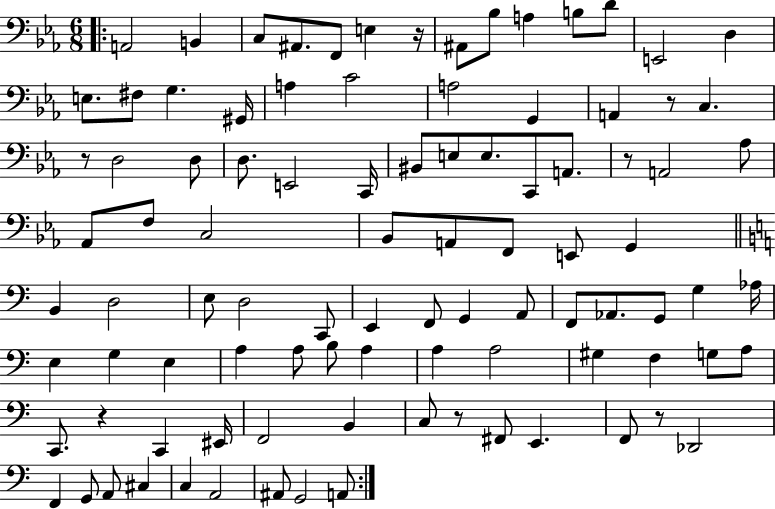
{
  \clef bass
  \numericTimeSignature
  \time 6/8
  \key ees \major
  \repeat volta 2 { \bar ".|:" a,2 b,4 | c8 ais,8. f,8 e4 r16 | ais,8 bes8 a4 b8 d'8 | e,2 d4 | \break e8. fis8 g4. gis,16 | a4 c'2 | a2 g,4 | a,4 r8 c4. | \break r8 d2 d8 | d8. e,2 c,16 | bis,8 e8 e8. c,8 a,8. | r8 a,2 aes8 | \break aes,8 f8 c2 | bes,8 a,8 f,8 e,8 g,4 | \bar "||" \break \key c \major b,4 d2 | e8 d2 c,8 | e,4 f,8 g,4 a,8 | f,8 aes,8. g,8 g4 aes16 | \break e4 g4 e4 | a4 a8 b8 a4 | a4 a2 | gis4 f4 g8 a8 | \break c,8. r4 c,4 eis,16 | f,2 b,4 | c8 r8 fis,8 e,4. | f,8 r8 des,2 | \break f,4 g,8 a,8 cis4 | c4 a,2 | ais,8 g,2 a,8 | }
}